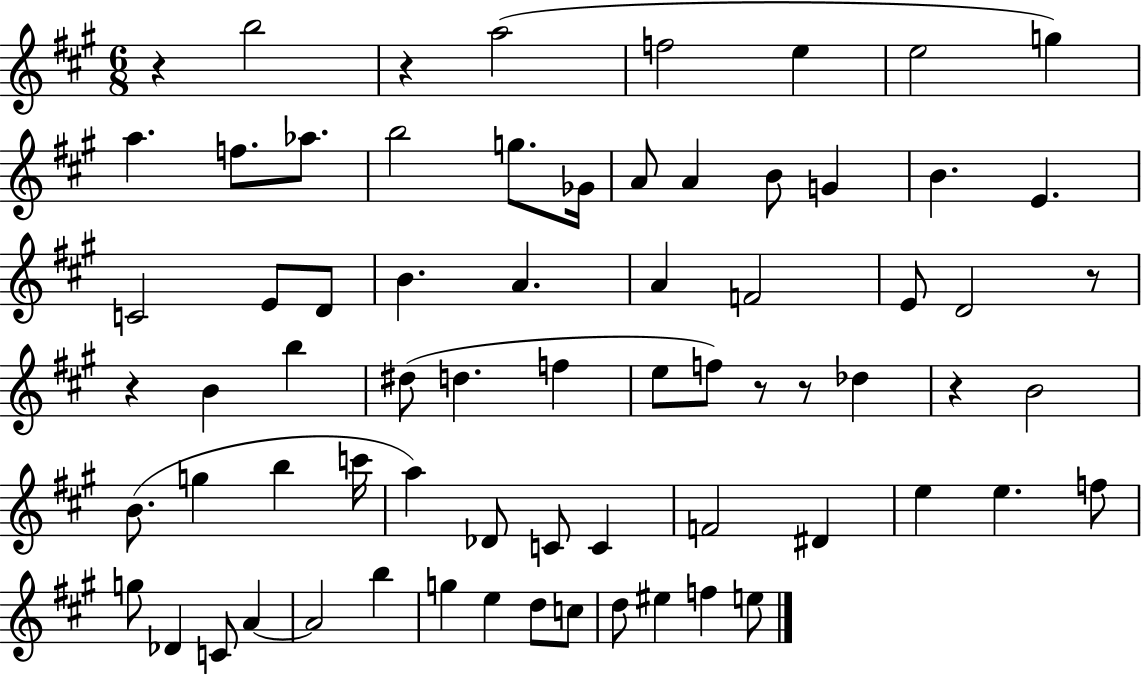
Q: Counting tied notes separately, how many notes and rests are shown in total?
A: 70